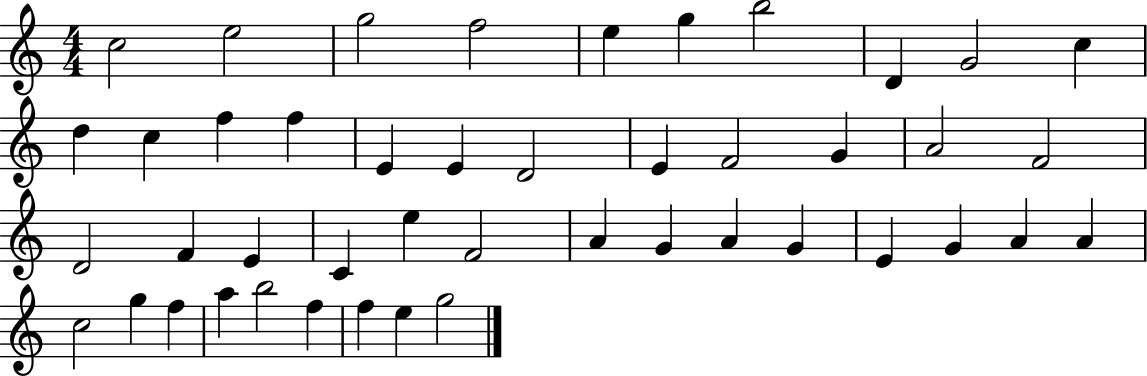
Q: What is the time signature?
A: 4/4